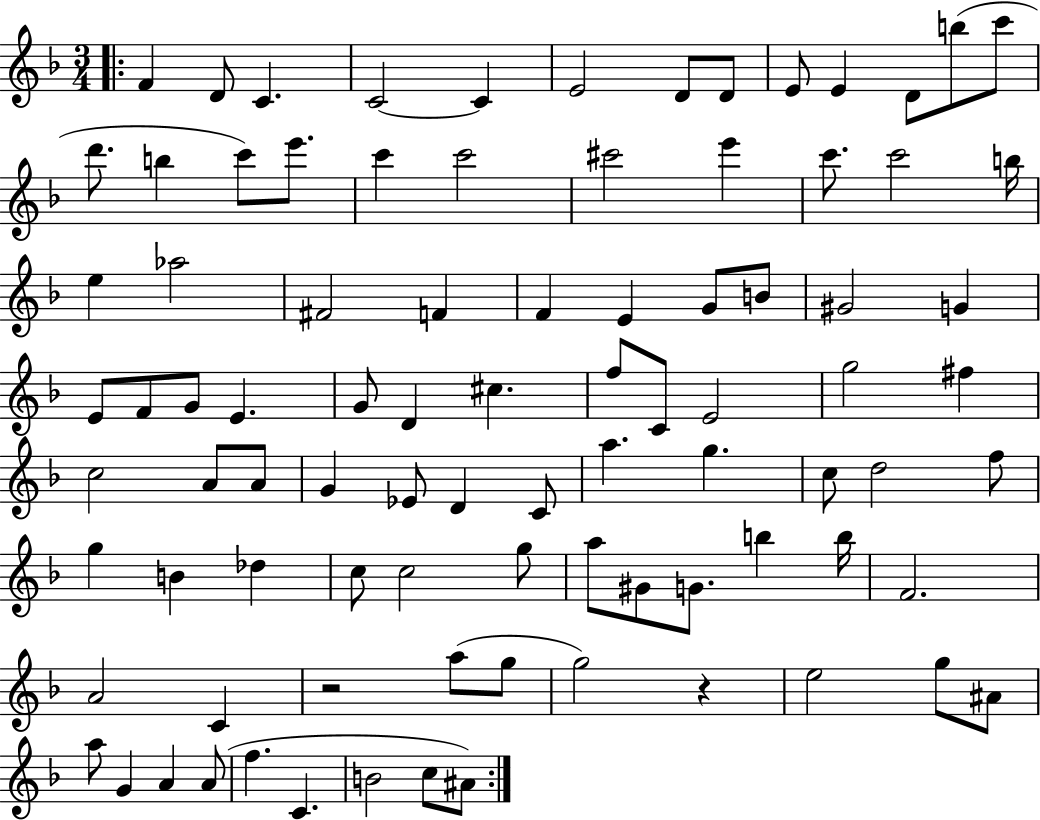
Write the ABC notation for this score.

X:1
T:
M:3/4
L:1/8
K:F
|: F2 D C3 | C4- C2 | E4 D D | E E2 D (=b c' |
d'3/2 =b2 c') e'3/2 | c'2 c'4 | ^c'4 e'2 | c'3/2 c'4 =b/2 |
e2 _a4 | ^F4 =F2 | F2 E2 G =B | ^G4 =G2 |
E F G E3 | G D2 ^c3 | f C E4 | g4 ^f2 |
c4 A A | G2 _E D2 C | a3 g3 | c d4 f |
g2 =B2 _d2 | c c4 g | a ^G =G3/2 =b2 =b/2 | F6 |
A4 C2 | z4 (a g | g4) z2 | e4 g ^A |
a G2 A2 (A | f3 C3 | =B4 c ^A) :|